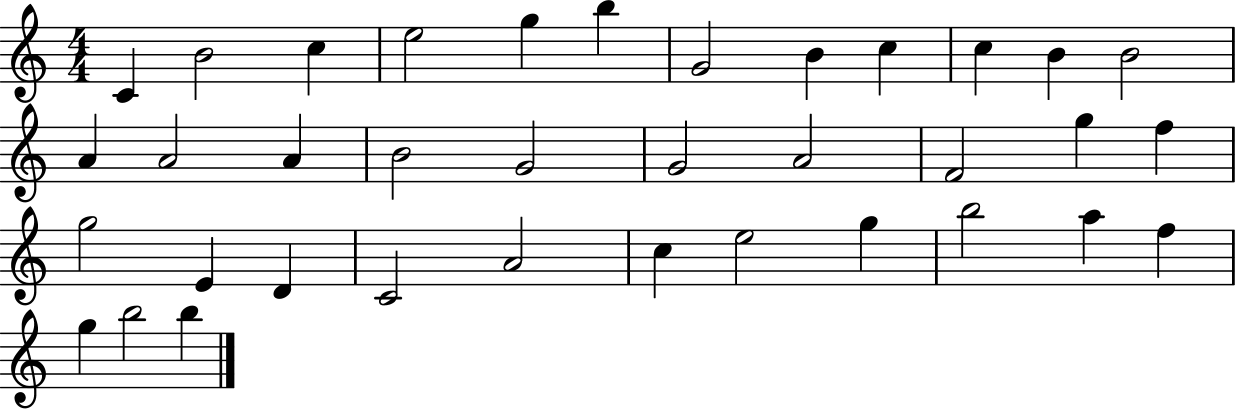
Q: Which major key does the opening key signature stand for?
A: C major